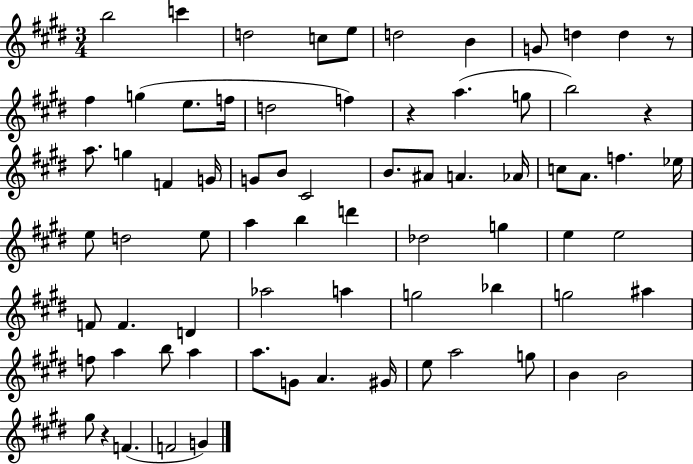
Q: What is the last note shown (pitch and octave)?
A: G4